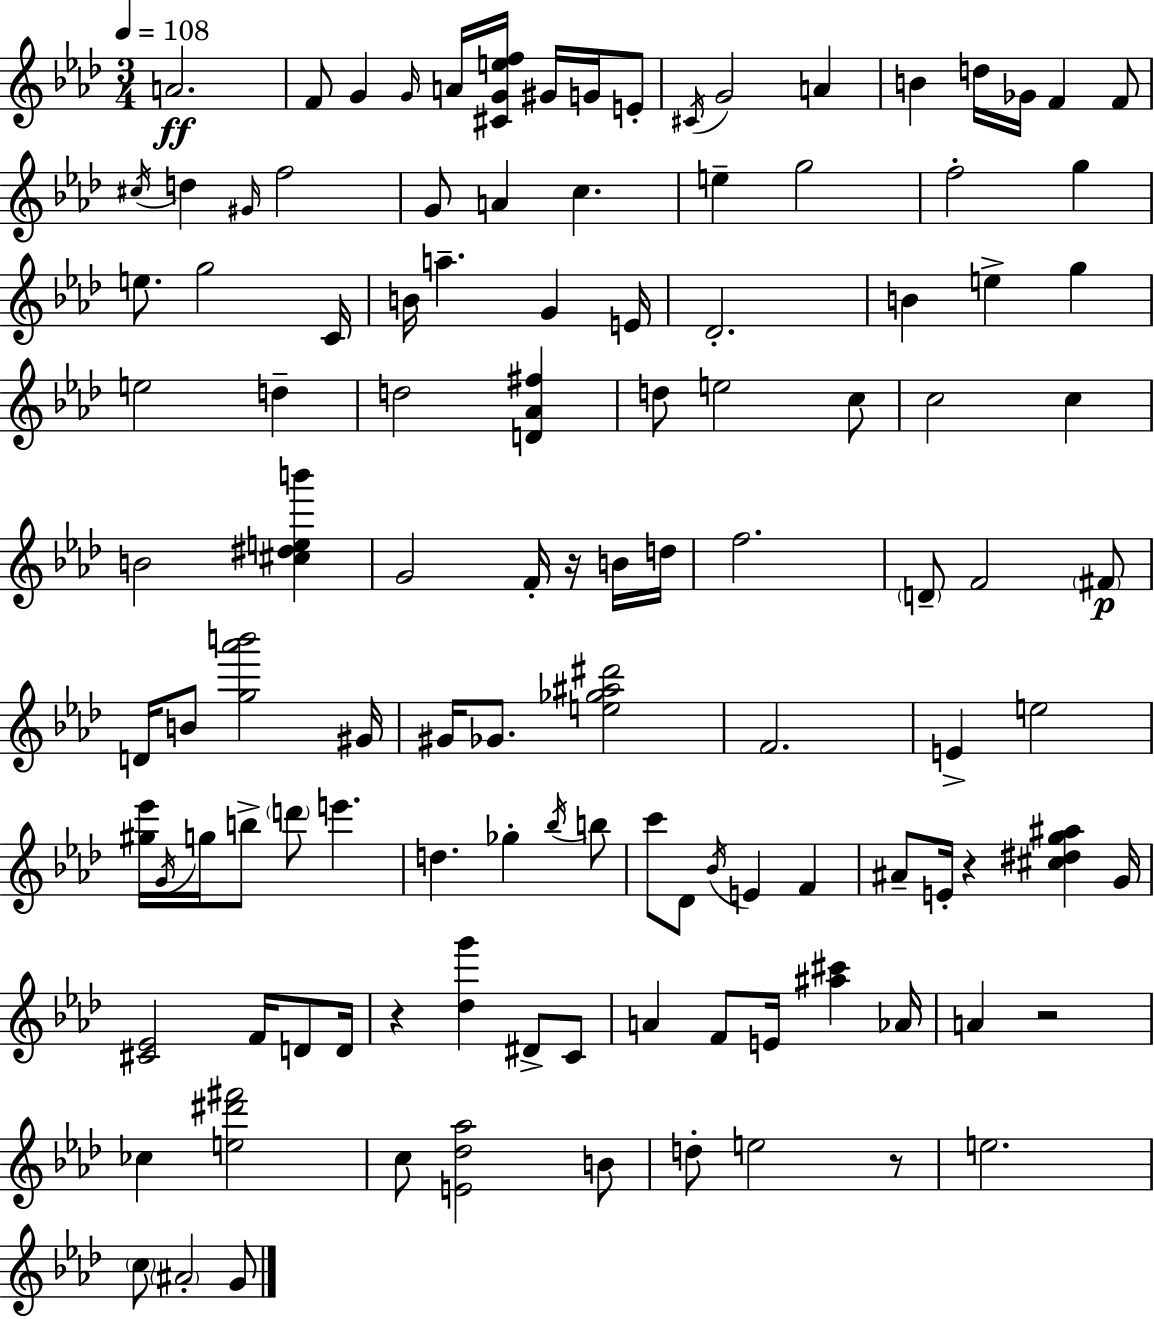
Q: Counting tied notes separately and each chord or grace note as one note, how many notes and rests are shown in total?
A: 116